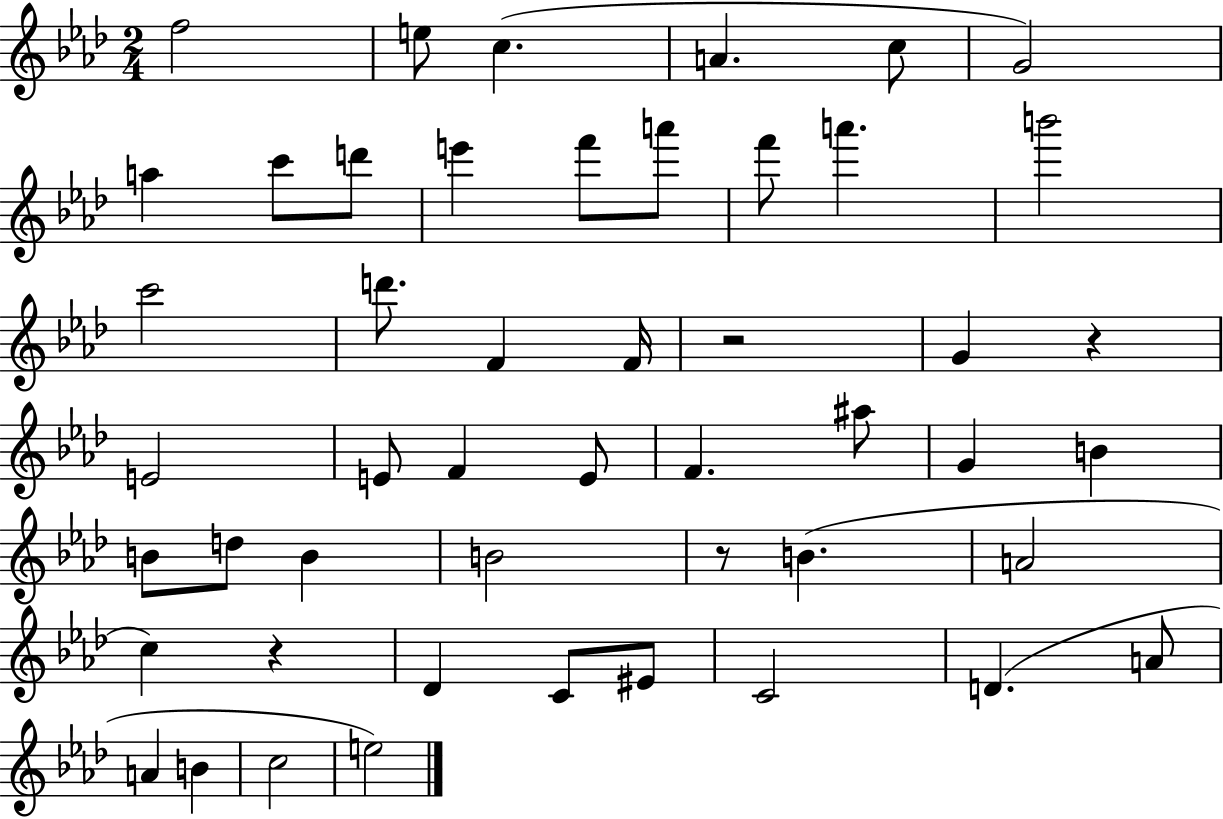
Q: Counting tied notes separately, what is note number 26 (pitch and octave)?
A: A#5